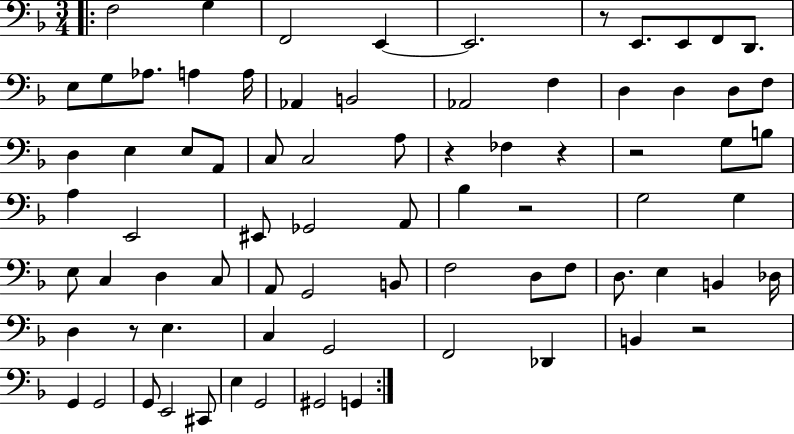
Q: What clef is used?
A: bass